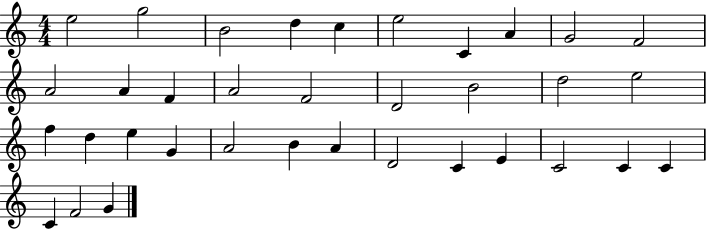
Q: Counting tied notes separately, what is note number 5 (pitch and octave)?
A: C5